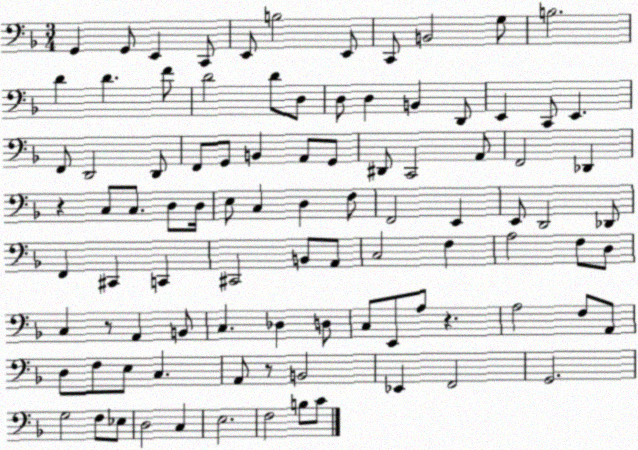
X:1
T:
M:3/4
L:1/8
K:F clef=bass
G,,2 G,, E,,2 C,, | E,, =B,4 E,, | C,, =B,,4 G, | =B,6 |
D2 D3 F | D4 D D, | D, D,2 =B,,2 D,, | E,,2 C,, E,,3 |
F,, D,,4 D,, | F,, G,, =B,,2 A,, G,, | ^D,, C,,4 A,, | F,,4 _D,,2 |
z2 C, C,3/2 D, D,/2 | E, C,2 D,2 F, | F,,4 E,,2 | E,, D,,4 _D,, |
F,,2 ^C,,2 =C,,2 | ^C,,4 =B,, A,, | C,4 F,2 | A,4 F, D, |
C,2 z A,,2 =B,, | C,3 _D,2 =D, | C, E,, A, z3 | A,4 F, A,, |
D, F, E, C,3 | A,, z =B,,4 | _E,,2 F,,4 | G,,6 |
G,4 F, _E, | D,4 C,2 | E,6 | F,4 =B, C |]